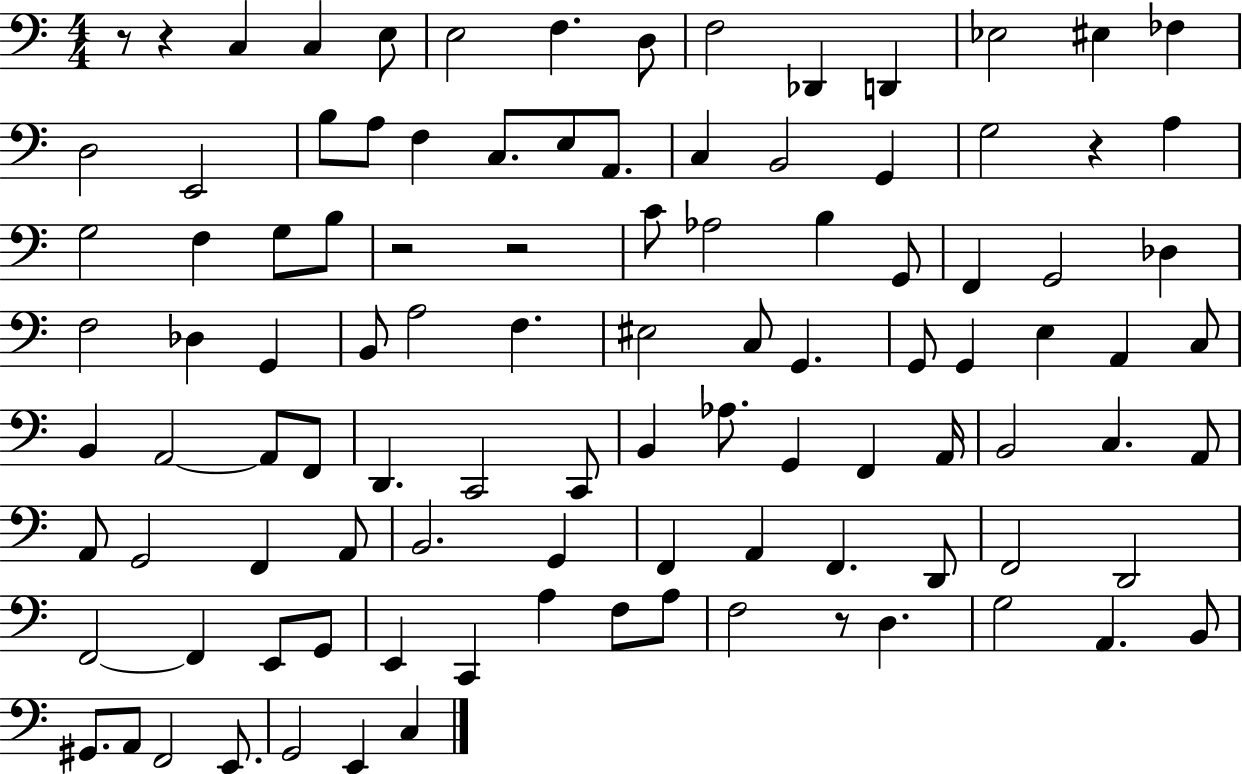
X:1
T:
M:4/4
L:1/8
K:C clef=bass
z z2 C,2 C,2 E, | E,4 F,3 D, | F,4 _D,,2 =D,,2 | _E,4 ^E,2 _F,2 |
D,4 E,,4 | B, A, F,2 C,3/2 E, A,,3/2 | C,2 B,,4 G,,2 | G,4 z2 A,2 |
G,4 F,2 G, B, | z4 z4 | C _A,4 B,2 G,, | F,,2 G,,4 _D,2 |
F,4 _D,2 G,,2 | B,, A,4 F,3 | ^E,4 C, G,,3 | G,, G,,2 E,2 A,,2 C, |
B,,2 A,,4- A,, F,, | D,,3 C,,4 C,, | B,,2 _A,3/2 G,,2 F,,2 =A,,/2 | B,,4 C,3 A,, |
A,, G,,4 F,,2 A,, | B,,6 G,,2 | F,,2 A,,2 F,,3 D,, | F,,4 D,,4 |
F,,4- F,,2 E,, G,, | E,,2 C,,2 A,2 F, A, | F,4 z D,3 | G,4 A,,3 B,, |
^G,,3/2 A,, F,,4 E,,3/2 | G,,4 E,,2 C,2 |]